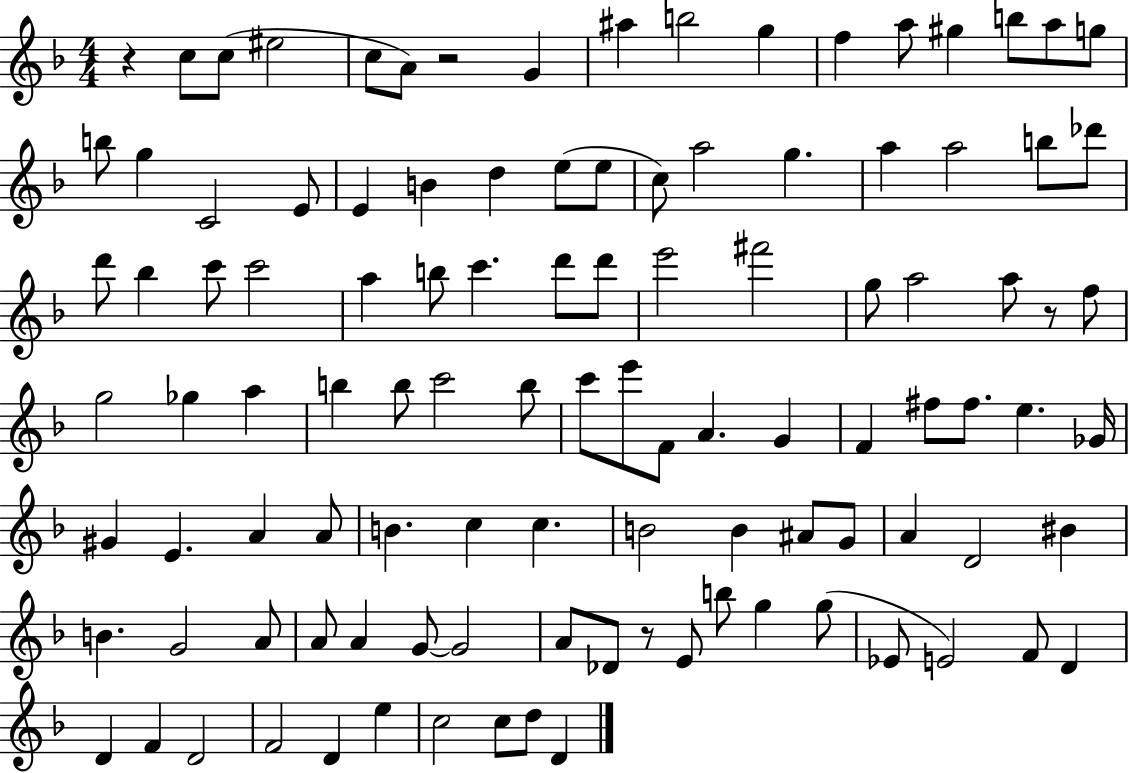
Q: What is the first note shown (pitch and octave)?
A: C5